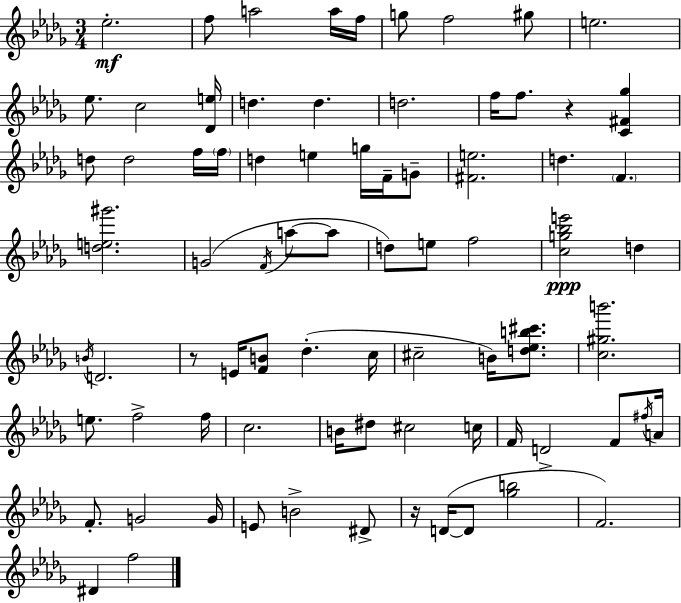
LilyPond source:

{
  \clef treble
  \numericTimeSignature
  \time 3/4
  \key bes \minor
  ees''2.-.\mf | f''8 a''2 a''16 f''16 | g''8 f''2 gis''8 | e''2. | \break ees''8. c''2 <des' e''>16 | d''4. d''4. | d''2. | f''16 f''8. r4 <c' fis' ges''>4 | \break d''8 d''2 f''16 \parenthesize f''16 | d''4 e''4 g''16 f'16-- g'8-- | <fis' e''>2. | d''4. \parenthesize f'4. | \break <d'' e'' gis'''>2. | g'2( \acciaccatura { f'16 } a''8~ a''8 | d''8) e''8 f''2 | <c'' g'' bes'' e'''>2\ppp d''4 | \break \acciaccatura { b'16 } d'2. | r8 e'16 <f' b'>8 des''4.-.( c''16 | cis''2-- b'16) <d'' ees'' b'' cis'''>8. | <c'' gis'' b'''>2. | \break e''8. f''2-> f''16 | c''2. | b'16 dis''8 cis''2 c''16 | f'16 d'2-> f'8 \acciaccatura { fis''16 } a'16 | \break f'8.-. g'2 g'16 | e'8 b'2-> dis'8-> | r16 d'16~( d'8 <ges'' b''>2 | f'2.) | \break dis'4 f''2 | \bar "|."
}